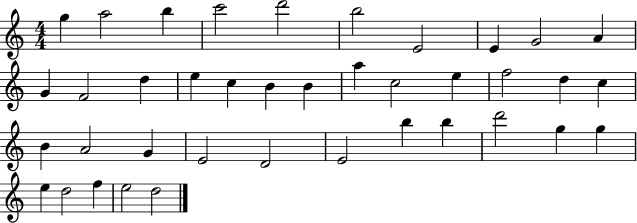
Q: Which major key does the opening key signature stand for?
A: C major